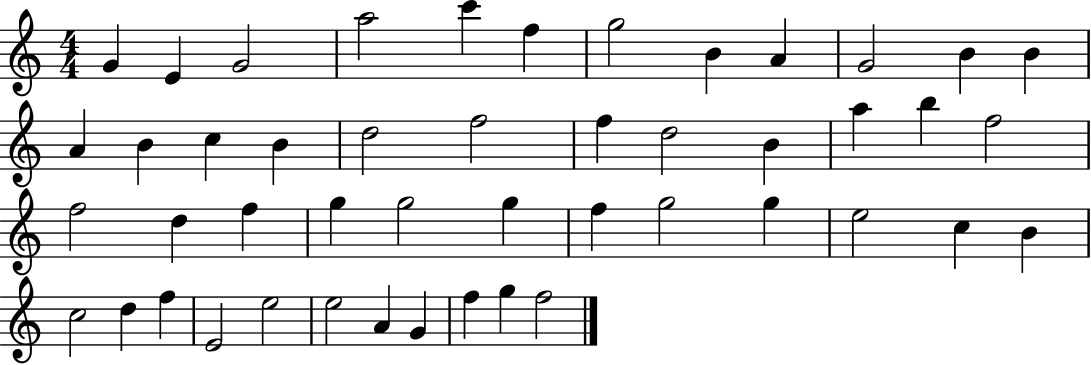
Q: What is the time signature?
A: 4/4